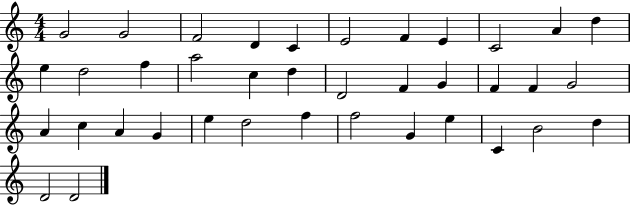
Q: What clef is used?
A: treble